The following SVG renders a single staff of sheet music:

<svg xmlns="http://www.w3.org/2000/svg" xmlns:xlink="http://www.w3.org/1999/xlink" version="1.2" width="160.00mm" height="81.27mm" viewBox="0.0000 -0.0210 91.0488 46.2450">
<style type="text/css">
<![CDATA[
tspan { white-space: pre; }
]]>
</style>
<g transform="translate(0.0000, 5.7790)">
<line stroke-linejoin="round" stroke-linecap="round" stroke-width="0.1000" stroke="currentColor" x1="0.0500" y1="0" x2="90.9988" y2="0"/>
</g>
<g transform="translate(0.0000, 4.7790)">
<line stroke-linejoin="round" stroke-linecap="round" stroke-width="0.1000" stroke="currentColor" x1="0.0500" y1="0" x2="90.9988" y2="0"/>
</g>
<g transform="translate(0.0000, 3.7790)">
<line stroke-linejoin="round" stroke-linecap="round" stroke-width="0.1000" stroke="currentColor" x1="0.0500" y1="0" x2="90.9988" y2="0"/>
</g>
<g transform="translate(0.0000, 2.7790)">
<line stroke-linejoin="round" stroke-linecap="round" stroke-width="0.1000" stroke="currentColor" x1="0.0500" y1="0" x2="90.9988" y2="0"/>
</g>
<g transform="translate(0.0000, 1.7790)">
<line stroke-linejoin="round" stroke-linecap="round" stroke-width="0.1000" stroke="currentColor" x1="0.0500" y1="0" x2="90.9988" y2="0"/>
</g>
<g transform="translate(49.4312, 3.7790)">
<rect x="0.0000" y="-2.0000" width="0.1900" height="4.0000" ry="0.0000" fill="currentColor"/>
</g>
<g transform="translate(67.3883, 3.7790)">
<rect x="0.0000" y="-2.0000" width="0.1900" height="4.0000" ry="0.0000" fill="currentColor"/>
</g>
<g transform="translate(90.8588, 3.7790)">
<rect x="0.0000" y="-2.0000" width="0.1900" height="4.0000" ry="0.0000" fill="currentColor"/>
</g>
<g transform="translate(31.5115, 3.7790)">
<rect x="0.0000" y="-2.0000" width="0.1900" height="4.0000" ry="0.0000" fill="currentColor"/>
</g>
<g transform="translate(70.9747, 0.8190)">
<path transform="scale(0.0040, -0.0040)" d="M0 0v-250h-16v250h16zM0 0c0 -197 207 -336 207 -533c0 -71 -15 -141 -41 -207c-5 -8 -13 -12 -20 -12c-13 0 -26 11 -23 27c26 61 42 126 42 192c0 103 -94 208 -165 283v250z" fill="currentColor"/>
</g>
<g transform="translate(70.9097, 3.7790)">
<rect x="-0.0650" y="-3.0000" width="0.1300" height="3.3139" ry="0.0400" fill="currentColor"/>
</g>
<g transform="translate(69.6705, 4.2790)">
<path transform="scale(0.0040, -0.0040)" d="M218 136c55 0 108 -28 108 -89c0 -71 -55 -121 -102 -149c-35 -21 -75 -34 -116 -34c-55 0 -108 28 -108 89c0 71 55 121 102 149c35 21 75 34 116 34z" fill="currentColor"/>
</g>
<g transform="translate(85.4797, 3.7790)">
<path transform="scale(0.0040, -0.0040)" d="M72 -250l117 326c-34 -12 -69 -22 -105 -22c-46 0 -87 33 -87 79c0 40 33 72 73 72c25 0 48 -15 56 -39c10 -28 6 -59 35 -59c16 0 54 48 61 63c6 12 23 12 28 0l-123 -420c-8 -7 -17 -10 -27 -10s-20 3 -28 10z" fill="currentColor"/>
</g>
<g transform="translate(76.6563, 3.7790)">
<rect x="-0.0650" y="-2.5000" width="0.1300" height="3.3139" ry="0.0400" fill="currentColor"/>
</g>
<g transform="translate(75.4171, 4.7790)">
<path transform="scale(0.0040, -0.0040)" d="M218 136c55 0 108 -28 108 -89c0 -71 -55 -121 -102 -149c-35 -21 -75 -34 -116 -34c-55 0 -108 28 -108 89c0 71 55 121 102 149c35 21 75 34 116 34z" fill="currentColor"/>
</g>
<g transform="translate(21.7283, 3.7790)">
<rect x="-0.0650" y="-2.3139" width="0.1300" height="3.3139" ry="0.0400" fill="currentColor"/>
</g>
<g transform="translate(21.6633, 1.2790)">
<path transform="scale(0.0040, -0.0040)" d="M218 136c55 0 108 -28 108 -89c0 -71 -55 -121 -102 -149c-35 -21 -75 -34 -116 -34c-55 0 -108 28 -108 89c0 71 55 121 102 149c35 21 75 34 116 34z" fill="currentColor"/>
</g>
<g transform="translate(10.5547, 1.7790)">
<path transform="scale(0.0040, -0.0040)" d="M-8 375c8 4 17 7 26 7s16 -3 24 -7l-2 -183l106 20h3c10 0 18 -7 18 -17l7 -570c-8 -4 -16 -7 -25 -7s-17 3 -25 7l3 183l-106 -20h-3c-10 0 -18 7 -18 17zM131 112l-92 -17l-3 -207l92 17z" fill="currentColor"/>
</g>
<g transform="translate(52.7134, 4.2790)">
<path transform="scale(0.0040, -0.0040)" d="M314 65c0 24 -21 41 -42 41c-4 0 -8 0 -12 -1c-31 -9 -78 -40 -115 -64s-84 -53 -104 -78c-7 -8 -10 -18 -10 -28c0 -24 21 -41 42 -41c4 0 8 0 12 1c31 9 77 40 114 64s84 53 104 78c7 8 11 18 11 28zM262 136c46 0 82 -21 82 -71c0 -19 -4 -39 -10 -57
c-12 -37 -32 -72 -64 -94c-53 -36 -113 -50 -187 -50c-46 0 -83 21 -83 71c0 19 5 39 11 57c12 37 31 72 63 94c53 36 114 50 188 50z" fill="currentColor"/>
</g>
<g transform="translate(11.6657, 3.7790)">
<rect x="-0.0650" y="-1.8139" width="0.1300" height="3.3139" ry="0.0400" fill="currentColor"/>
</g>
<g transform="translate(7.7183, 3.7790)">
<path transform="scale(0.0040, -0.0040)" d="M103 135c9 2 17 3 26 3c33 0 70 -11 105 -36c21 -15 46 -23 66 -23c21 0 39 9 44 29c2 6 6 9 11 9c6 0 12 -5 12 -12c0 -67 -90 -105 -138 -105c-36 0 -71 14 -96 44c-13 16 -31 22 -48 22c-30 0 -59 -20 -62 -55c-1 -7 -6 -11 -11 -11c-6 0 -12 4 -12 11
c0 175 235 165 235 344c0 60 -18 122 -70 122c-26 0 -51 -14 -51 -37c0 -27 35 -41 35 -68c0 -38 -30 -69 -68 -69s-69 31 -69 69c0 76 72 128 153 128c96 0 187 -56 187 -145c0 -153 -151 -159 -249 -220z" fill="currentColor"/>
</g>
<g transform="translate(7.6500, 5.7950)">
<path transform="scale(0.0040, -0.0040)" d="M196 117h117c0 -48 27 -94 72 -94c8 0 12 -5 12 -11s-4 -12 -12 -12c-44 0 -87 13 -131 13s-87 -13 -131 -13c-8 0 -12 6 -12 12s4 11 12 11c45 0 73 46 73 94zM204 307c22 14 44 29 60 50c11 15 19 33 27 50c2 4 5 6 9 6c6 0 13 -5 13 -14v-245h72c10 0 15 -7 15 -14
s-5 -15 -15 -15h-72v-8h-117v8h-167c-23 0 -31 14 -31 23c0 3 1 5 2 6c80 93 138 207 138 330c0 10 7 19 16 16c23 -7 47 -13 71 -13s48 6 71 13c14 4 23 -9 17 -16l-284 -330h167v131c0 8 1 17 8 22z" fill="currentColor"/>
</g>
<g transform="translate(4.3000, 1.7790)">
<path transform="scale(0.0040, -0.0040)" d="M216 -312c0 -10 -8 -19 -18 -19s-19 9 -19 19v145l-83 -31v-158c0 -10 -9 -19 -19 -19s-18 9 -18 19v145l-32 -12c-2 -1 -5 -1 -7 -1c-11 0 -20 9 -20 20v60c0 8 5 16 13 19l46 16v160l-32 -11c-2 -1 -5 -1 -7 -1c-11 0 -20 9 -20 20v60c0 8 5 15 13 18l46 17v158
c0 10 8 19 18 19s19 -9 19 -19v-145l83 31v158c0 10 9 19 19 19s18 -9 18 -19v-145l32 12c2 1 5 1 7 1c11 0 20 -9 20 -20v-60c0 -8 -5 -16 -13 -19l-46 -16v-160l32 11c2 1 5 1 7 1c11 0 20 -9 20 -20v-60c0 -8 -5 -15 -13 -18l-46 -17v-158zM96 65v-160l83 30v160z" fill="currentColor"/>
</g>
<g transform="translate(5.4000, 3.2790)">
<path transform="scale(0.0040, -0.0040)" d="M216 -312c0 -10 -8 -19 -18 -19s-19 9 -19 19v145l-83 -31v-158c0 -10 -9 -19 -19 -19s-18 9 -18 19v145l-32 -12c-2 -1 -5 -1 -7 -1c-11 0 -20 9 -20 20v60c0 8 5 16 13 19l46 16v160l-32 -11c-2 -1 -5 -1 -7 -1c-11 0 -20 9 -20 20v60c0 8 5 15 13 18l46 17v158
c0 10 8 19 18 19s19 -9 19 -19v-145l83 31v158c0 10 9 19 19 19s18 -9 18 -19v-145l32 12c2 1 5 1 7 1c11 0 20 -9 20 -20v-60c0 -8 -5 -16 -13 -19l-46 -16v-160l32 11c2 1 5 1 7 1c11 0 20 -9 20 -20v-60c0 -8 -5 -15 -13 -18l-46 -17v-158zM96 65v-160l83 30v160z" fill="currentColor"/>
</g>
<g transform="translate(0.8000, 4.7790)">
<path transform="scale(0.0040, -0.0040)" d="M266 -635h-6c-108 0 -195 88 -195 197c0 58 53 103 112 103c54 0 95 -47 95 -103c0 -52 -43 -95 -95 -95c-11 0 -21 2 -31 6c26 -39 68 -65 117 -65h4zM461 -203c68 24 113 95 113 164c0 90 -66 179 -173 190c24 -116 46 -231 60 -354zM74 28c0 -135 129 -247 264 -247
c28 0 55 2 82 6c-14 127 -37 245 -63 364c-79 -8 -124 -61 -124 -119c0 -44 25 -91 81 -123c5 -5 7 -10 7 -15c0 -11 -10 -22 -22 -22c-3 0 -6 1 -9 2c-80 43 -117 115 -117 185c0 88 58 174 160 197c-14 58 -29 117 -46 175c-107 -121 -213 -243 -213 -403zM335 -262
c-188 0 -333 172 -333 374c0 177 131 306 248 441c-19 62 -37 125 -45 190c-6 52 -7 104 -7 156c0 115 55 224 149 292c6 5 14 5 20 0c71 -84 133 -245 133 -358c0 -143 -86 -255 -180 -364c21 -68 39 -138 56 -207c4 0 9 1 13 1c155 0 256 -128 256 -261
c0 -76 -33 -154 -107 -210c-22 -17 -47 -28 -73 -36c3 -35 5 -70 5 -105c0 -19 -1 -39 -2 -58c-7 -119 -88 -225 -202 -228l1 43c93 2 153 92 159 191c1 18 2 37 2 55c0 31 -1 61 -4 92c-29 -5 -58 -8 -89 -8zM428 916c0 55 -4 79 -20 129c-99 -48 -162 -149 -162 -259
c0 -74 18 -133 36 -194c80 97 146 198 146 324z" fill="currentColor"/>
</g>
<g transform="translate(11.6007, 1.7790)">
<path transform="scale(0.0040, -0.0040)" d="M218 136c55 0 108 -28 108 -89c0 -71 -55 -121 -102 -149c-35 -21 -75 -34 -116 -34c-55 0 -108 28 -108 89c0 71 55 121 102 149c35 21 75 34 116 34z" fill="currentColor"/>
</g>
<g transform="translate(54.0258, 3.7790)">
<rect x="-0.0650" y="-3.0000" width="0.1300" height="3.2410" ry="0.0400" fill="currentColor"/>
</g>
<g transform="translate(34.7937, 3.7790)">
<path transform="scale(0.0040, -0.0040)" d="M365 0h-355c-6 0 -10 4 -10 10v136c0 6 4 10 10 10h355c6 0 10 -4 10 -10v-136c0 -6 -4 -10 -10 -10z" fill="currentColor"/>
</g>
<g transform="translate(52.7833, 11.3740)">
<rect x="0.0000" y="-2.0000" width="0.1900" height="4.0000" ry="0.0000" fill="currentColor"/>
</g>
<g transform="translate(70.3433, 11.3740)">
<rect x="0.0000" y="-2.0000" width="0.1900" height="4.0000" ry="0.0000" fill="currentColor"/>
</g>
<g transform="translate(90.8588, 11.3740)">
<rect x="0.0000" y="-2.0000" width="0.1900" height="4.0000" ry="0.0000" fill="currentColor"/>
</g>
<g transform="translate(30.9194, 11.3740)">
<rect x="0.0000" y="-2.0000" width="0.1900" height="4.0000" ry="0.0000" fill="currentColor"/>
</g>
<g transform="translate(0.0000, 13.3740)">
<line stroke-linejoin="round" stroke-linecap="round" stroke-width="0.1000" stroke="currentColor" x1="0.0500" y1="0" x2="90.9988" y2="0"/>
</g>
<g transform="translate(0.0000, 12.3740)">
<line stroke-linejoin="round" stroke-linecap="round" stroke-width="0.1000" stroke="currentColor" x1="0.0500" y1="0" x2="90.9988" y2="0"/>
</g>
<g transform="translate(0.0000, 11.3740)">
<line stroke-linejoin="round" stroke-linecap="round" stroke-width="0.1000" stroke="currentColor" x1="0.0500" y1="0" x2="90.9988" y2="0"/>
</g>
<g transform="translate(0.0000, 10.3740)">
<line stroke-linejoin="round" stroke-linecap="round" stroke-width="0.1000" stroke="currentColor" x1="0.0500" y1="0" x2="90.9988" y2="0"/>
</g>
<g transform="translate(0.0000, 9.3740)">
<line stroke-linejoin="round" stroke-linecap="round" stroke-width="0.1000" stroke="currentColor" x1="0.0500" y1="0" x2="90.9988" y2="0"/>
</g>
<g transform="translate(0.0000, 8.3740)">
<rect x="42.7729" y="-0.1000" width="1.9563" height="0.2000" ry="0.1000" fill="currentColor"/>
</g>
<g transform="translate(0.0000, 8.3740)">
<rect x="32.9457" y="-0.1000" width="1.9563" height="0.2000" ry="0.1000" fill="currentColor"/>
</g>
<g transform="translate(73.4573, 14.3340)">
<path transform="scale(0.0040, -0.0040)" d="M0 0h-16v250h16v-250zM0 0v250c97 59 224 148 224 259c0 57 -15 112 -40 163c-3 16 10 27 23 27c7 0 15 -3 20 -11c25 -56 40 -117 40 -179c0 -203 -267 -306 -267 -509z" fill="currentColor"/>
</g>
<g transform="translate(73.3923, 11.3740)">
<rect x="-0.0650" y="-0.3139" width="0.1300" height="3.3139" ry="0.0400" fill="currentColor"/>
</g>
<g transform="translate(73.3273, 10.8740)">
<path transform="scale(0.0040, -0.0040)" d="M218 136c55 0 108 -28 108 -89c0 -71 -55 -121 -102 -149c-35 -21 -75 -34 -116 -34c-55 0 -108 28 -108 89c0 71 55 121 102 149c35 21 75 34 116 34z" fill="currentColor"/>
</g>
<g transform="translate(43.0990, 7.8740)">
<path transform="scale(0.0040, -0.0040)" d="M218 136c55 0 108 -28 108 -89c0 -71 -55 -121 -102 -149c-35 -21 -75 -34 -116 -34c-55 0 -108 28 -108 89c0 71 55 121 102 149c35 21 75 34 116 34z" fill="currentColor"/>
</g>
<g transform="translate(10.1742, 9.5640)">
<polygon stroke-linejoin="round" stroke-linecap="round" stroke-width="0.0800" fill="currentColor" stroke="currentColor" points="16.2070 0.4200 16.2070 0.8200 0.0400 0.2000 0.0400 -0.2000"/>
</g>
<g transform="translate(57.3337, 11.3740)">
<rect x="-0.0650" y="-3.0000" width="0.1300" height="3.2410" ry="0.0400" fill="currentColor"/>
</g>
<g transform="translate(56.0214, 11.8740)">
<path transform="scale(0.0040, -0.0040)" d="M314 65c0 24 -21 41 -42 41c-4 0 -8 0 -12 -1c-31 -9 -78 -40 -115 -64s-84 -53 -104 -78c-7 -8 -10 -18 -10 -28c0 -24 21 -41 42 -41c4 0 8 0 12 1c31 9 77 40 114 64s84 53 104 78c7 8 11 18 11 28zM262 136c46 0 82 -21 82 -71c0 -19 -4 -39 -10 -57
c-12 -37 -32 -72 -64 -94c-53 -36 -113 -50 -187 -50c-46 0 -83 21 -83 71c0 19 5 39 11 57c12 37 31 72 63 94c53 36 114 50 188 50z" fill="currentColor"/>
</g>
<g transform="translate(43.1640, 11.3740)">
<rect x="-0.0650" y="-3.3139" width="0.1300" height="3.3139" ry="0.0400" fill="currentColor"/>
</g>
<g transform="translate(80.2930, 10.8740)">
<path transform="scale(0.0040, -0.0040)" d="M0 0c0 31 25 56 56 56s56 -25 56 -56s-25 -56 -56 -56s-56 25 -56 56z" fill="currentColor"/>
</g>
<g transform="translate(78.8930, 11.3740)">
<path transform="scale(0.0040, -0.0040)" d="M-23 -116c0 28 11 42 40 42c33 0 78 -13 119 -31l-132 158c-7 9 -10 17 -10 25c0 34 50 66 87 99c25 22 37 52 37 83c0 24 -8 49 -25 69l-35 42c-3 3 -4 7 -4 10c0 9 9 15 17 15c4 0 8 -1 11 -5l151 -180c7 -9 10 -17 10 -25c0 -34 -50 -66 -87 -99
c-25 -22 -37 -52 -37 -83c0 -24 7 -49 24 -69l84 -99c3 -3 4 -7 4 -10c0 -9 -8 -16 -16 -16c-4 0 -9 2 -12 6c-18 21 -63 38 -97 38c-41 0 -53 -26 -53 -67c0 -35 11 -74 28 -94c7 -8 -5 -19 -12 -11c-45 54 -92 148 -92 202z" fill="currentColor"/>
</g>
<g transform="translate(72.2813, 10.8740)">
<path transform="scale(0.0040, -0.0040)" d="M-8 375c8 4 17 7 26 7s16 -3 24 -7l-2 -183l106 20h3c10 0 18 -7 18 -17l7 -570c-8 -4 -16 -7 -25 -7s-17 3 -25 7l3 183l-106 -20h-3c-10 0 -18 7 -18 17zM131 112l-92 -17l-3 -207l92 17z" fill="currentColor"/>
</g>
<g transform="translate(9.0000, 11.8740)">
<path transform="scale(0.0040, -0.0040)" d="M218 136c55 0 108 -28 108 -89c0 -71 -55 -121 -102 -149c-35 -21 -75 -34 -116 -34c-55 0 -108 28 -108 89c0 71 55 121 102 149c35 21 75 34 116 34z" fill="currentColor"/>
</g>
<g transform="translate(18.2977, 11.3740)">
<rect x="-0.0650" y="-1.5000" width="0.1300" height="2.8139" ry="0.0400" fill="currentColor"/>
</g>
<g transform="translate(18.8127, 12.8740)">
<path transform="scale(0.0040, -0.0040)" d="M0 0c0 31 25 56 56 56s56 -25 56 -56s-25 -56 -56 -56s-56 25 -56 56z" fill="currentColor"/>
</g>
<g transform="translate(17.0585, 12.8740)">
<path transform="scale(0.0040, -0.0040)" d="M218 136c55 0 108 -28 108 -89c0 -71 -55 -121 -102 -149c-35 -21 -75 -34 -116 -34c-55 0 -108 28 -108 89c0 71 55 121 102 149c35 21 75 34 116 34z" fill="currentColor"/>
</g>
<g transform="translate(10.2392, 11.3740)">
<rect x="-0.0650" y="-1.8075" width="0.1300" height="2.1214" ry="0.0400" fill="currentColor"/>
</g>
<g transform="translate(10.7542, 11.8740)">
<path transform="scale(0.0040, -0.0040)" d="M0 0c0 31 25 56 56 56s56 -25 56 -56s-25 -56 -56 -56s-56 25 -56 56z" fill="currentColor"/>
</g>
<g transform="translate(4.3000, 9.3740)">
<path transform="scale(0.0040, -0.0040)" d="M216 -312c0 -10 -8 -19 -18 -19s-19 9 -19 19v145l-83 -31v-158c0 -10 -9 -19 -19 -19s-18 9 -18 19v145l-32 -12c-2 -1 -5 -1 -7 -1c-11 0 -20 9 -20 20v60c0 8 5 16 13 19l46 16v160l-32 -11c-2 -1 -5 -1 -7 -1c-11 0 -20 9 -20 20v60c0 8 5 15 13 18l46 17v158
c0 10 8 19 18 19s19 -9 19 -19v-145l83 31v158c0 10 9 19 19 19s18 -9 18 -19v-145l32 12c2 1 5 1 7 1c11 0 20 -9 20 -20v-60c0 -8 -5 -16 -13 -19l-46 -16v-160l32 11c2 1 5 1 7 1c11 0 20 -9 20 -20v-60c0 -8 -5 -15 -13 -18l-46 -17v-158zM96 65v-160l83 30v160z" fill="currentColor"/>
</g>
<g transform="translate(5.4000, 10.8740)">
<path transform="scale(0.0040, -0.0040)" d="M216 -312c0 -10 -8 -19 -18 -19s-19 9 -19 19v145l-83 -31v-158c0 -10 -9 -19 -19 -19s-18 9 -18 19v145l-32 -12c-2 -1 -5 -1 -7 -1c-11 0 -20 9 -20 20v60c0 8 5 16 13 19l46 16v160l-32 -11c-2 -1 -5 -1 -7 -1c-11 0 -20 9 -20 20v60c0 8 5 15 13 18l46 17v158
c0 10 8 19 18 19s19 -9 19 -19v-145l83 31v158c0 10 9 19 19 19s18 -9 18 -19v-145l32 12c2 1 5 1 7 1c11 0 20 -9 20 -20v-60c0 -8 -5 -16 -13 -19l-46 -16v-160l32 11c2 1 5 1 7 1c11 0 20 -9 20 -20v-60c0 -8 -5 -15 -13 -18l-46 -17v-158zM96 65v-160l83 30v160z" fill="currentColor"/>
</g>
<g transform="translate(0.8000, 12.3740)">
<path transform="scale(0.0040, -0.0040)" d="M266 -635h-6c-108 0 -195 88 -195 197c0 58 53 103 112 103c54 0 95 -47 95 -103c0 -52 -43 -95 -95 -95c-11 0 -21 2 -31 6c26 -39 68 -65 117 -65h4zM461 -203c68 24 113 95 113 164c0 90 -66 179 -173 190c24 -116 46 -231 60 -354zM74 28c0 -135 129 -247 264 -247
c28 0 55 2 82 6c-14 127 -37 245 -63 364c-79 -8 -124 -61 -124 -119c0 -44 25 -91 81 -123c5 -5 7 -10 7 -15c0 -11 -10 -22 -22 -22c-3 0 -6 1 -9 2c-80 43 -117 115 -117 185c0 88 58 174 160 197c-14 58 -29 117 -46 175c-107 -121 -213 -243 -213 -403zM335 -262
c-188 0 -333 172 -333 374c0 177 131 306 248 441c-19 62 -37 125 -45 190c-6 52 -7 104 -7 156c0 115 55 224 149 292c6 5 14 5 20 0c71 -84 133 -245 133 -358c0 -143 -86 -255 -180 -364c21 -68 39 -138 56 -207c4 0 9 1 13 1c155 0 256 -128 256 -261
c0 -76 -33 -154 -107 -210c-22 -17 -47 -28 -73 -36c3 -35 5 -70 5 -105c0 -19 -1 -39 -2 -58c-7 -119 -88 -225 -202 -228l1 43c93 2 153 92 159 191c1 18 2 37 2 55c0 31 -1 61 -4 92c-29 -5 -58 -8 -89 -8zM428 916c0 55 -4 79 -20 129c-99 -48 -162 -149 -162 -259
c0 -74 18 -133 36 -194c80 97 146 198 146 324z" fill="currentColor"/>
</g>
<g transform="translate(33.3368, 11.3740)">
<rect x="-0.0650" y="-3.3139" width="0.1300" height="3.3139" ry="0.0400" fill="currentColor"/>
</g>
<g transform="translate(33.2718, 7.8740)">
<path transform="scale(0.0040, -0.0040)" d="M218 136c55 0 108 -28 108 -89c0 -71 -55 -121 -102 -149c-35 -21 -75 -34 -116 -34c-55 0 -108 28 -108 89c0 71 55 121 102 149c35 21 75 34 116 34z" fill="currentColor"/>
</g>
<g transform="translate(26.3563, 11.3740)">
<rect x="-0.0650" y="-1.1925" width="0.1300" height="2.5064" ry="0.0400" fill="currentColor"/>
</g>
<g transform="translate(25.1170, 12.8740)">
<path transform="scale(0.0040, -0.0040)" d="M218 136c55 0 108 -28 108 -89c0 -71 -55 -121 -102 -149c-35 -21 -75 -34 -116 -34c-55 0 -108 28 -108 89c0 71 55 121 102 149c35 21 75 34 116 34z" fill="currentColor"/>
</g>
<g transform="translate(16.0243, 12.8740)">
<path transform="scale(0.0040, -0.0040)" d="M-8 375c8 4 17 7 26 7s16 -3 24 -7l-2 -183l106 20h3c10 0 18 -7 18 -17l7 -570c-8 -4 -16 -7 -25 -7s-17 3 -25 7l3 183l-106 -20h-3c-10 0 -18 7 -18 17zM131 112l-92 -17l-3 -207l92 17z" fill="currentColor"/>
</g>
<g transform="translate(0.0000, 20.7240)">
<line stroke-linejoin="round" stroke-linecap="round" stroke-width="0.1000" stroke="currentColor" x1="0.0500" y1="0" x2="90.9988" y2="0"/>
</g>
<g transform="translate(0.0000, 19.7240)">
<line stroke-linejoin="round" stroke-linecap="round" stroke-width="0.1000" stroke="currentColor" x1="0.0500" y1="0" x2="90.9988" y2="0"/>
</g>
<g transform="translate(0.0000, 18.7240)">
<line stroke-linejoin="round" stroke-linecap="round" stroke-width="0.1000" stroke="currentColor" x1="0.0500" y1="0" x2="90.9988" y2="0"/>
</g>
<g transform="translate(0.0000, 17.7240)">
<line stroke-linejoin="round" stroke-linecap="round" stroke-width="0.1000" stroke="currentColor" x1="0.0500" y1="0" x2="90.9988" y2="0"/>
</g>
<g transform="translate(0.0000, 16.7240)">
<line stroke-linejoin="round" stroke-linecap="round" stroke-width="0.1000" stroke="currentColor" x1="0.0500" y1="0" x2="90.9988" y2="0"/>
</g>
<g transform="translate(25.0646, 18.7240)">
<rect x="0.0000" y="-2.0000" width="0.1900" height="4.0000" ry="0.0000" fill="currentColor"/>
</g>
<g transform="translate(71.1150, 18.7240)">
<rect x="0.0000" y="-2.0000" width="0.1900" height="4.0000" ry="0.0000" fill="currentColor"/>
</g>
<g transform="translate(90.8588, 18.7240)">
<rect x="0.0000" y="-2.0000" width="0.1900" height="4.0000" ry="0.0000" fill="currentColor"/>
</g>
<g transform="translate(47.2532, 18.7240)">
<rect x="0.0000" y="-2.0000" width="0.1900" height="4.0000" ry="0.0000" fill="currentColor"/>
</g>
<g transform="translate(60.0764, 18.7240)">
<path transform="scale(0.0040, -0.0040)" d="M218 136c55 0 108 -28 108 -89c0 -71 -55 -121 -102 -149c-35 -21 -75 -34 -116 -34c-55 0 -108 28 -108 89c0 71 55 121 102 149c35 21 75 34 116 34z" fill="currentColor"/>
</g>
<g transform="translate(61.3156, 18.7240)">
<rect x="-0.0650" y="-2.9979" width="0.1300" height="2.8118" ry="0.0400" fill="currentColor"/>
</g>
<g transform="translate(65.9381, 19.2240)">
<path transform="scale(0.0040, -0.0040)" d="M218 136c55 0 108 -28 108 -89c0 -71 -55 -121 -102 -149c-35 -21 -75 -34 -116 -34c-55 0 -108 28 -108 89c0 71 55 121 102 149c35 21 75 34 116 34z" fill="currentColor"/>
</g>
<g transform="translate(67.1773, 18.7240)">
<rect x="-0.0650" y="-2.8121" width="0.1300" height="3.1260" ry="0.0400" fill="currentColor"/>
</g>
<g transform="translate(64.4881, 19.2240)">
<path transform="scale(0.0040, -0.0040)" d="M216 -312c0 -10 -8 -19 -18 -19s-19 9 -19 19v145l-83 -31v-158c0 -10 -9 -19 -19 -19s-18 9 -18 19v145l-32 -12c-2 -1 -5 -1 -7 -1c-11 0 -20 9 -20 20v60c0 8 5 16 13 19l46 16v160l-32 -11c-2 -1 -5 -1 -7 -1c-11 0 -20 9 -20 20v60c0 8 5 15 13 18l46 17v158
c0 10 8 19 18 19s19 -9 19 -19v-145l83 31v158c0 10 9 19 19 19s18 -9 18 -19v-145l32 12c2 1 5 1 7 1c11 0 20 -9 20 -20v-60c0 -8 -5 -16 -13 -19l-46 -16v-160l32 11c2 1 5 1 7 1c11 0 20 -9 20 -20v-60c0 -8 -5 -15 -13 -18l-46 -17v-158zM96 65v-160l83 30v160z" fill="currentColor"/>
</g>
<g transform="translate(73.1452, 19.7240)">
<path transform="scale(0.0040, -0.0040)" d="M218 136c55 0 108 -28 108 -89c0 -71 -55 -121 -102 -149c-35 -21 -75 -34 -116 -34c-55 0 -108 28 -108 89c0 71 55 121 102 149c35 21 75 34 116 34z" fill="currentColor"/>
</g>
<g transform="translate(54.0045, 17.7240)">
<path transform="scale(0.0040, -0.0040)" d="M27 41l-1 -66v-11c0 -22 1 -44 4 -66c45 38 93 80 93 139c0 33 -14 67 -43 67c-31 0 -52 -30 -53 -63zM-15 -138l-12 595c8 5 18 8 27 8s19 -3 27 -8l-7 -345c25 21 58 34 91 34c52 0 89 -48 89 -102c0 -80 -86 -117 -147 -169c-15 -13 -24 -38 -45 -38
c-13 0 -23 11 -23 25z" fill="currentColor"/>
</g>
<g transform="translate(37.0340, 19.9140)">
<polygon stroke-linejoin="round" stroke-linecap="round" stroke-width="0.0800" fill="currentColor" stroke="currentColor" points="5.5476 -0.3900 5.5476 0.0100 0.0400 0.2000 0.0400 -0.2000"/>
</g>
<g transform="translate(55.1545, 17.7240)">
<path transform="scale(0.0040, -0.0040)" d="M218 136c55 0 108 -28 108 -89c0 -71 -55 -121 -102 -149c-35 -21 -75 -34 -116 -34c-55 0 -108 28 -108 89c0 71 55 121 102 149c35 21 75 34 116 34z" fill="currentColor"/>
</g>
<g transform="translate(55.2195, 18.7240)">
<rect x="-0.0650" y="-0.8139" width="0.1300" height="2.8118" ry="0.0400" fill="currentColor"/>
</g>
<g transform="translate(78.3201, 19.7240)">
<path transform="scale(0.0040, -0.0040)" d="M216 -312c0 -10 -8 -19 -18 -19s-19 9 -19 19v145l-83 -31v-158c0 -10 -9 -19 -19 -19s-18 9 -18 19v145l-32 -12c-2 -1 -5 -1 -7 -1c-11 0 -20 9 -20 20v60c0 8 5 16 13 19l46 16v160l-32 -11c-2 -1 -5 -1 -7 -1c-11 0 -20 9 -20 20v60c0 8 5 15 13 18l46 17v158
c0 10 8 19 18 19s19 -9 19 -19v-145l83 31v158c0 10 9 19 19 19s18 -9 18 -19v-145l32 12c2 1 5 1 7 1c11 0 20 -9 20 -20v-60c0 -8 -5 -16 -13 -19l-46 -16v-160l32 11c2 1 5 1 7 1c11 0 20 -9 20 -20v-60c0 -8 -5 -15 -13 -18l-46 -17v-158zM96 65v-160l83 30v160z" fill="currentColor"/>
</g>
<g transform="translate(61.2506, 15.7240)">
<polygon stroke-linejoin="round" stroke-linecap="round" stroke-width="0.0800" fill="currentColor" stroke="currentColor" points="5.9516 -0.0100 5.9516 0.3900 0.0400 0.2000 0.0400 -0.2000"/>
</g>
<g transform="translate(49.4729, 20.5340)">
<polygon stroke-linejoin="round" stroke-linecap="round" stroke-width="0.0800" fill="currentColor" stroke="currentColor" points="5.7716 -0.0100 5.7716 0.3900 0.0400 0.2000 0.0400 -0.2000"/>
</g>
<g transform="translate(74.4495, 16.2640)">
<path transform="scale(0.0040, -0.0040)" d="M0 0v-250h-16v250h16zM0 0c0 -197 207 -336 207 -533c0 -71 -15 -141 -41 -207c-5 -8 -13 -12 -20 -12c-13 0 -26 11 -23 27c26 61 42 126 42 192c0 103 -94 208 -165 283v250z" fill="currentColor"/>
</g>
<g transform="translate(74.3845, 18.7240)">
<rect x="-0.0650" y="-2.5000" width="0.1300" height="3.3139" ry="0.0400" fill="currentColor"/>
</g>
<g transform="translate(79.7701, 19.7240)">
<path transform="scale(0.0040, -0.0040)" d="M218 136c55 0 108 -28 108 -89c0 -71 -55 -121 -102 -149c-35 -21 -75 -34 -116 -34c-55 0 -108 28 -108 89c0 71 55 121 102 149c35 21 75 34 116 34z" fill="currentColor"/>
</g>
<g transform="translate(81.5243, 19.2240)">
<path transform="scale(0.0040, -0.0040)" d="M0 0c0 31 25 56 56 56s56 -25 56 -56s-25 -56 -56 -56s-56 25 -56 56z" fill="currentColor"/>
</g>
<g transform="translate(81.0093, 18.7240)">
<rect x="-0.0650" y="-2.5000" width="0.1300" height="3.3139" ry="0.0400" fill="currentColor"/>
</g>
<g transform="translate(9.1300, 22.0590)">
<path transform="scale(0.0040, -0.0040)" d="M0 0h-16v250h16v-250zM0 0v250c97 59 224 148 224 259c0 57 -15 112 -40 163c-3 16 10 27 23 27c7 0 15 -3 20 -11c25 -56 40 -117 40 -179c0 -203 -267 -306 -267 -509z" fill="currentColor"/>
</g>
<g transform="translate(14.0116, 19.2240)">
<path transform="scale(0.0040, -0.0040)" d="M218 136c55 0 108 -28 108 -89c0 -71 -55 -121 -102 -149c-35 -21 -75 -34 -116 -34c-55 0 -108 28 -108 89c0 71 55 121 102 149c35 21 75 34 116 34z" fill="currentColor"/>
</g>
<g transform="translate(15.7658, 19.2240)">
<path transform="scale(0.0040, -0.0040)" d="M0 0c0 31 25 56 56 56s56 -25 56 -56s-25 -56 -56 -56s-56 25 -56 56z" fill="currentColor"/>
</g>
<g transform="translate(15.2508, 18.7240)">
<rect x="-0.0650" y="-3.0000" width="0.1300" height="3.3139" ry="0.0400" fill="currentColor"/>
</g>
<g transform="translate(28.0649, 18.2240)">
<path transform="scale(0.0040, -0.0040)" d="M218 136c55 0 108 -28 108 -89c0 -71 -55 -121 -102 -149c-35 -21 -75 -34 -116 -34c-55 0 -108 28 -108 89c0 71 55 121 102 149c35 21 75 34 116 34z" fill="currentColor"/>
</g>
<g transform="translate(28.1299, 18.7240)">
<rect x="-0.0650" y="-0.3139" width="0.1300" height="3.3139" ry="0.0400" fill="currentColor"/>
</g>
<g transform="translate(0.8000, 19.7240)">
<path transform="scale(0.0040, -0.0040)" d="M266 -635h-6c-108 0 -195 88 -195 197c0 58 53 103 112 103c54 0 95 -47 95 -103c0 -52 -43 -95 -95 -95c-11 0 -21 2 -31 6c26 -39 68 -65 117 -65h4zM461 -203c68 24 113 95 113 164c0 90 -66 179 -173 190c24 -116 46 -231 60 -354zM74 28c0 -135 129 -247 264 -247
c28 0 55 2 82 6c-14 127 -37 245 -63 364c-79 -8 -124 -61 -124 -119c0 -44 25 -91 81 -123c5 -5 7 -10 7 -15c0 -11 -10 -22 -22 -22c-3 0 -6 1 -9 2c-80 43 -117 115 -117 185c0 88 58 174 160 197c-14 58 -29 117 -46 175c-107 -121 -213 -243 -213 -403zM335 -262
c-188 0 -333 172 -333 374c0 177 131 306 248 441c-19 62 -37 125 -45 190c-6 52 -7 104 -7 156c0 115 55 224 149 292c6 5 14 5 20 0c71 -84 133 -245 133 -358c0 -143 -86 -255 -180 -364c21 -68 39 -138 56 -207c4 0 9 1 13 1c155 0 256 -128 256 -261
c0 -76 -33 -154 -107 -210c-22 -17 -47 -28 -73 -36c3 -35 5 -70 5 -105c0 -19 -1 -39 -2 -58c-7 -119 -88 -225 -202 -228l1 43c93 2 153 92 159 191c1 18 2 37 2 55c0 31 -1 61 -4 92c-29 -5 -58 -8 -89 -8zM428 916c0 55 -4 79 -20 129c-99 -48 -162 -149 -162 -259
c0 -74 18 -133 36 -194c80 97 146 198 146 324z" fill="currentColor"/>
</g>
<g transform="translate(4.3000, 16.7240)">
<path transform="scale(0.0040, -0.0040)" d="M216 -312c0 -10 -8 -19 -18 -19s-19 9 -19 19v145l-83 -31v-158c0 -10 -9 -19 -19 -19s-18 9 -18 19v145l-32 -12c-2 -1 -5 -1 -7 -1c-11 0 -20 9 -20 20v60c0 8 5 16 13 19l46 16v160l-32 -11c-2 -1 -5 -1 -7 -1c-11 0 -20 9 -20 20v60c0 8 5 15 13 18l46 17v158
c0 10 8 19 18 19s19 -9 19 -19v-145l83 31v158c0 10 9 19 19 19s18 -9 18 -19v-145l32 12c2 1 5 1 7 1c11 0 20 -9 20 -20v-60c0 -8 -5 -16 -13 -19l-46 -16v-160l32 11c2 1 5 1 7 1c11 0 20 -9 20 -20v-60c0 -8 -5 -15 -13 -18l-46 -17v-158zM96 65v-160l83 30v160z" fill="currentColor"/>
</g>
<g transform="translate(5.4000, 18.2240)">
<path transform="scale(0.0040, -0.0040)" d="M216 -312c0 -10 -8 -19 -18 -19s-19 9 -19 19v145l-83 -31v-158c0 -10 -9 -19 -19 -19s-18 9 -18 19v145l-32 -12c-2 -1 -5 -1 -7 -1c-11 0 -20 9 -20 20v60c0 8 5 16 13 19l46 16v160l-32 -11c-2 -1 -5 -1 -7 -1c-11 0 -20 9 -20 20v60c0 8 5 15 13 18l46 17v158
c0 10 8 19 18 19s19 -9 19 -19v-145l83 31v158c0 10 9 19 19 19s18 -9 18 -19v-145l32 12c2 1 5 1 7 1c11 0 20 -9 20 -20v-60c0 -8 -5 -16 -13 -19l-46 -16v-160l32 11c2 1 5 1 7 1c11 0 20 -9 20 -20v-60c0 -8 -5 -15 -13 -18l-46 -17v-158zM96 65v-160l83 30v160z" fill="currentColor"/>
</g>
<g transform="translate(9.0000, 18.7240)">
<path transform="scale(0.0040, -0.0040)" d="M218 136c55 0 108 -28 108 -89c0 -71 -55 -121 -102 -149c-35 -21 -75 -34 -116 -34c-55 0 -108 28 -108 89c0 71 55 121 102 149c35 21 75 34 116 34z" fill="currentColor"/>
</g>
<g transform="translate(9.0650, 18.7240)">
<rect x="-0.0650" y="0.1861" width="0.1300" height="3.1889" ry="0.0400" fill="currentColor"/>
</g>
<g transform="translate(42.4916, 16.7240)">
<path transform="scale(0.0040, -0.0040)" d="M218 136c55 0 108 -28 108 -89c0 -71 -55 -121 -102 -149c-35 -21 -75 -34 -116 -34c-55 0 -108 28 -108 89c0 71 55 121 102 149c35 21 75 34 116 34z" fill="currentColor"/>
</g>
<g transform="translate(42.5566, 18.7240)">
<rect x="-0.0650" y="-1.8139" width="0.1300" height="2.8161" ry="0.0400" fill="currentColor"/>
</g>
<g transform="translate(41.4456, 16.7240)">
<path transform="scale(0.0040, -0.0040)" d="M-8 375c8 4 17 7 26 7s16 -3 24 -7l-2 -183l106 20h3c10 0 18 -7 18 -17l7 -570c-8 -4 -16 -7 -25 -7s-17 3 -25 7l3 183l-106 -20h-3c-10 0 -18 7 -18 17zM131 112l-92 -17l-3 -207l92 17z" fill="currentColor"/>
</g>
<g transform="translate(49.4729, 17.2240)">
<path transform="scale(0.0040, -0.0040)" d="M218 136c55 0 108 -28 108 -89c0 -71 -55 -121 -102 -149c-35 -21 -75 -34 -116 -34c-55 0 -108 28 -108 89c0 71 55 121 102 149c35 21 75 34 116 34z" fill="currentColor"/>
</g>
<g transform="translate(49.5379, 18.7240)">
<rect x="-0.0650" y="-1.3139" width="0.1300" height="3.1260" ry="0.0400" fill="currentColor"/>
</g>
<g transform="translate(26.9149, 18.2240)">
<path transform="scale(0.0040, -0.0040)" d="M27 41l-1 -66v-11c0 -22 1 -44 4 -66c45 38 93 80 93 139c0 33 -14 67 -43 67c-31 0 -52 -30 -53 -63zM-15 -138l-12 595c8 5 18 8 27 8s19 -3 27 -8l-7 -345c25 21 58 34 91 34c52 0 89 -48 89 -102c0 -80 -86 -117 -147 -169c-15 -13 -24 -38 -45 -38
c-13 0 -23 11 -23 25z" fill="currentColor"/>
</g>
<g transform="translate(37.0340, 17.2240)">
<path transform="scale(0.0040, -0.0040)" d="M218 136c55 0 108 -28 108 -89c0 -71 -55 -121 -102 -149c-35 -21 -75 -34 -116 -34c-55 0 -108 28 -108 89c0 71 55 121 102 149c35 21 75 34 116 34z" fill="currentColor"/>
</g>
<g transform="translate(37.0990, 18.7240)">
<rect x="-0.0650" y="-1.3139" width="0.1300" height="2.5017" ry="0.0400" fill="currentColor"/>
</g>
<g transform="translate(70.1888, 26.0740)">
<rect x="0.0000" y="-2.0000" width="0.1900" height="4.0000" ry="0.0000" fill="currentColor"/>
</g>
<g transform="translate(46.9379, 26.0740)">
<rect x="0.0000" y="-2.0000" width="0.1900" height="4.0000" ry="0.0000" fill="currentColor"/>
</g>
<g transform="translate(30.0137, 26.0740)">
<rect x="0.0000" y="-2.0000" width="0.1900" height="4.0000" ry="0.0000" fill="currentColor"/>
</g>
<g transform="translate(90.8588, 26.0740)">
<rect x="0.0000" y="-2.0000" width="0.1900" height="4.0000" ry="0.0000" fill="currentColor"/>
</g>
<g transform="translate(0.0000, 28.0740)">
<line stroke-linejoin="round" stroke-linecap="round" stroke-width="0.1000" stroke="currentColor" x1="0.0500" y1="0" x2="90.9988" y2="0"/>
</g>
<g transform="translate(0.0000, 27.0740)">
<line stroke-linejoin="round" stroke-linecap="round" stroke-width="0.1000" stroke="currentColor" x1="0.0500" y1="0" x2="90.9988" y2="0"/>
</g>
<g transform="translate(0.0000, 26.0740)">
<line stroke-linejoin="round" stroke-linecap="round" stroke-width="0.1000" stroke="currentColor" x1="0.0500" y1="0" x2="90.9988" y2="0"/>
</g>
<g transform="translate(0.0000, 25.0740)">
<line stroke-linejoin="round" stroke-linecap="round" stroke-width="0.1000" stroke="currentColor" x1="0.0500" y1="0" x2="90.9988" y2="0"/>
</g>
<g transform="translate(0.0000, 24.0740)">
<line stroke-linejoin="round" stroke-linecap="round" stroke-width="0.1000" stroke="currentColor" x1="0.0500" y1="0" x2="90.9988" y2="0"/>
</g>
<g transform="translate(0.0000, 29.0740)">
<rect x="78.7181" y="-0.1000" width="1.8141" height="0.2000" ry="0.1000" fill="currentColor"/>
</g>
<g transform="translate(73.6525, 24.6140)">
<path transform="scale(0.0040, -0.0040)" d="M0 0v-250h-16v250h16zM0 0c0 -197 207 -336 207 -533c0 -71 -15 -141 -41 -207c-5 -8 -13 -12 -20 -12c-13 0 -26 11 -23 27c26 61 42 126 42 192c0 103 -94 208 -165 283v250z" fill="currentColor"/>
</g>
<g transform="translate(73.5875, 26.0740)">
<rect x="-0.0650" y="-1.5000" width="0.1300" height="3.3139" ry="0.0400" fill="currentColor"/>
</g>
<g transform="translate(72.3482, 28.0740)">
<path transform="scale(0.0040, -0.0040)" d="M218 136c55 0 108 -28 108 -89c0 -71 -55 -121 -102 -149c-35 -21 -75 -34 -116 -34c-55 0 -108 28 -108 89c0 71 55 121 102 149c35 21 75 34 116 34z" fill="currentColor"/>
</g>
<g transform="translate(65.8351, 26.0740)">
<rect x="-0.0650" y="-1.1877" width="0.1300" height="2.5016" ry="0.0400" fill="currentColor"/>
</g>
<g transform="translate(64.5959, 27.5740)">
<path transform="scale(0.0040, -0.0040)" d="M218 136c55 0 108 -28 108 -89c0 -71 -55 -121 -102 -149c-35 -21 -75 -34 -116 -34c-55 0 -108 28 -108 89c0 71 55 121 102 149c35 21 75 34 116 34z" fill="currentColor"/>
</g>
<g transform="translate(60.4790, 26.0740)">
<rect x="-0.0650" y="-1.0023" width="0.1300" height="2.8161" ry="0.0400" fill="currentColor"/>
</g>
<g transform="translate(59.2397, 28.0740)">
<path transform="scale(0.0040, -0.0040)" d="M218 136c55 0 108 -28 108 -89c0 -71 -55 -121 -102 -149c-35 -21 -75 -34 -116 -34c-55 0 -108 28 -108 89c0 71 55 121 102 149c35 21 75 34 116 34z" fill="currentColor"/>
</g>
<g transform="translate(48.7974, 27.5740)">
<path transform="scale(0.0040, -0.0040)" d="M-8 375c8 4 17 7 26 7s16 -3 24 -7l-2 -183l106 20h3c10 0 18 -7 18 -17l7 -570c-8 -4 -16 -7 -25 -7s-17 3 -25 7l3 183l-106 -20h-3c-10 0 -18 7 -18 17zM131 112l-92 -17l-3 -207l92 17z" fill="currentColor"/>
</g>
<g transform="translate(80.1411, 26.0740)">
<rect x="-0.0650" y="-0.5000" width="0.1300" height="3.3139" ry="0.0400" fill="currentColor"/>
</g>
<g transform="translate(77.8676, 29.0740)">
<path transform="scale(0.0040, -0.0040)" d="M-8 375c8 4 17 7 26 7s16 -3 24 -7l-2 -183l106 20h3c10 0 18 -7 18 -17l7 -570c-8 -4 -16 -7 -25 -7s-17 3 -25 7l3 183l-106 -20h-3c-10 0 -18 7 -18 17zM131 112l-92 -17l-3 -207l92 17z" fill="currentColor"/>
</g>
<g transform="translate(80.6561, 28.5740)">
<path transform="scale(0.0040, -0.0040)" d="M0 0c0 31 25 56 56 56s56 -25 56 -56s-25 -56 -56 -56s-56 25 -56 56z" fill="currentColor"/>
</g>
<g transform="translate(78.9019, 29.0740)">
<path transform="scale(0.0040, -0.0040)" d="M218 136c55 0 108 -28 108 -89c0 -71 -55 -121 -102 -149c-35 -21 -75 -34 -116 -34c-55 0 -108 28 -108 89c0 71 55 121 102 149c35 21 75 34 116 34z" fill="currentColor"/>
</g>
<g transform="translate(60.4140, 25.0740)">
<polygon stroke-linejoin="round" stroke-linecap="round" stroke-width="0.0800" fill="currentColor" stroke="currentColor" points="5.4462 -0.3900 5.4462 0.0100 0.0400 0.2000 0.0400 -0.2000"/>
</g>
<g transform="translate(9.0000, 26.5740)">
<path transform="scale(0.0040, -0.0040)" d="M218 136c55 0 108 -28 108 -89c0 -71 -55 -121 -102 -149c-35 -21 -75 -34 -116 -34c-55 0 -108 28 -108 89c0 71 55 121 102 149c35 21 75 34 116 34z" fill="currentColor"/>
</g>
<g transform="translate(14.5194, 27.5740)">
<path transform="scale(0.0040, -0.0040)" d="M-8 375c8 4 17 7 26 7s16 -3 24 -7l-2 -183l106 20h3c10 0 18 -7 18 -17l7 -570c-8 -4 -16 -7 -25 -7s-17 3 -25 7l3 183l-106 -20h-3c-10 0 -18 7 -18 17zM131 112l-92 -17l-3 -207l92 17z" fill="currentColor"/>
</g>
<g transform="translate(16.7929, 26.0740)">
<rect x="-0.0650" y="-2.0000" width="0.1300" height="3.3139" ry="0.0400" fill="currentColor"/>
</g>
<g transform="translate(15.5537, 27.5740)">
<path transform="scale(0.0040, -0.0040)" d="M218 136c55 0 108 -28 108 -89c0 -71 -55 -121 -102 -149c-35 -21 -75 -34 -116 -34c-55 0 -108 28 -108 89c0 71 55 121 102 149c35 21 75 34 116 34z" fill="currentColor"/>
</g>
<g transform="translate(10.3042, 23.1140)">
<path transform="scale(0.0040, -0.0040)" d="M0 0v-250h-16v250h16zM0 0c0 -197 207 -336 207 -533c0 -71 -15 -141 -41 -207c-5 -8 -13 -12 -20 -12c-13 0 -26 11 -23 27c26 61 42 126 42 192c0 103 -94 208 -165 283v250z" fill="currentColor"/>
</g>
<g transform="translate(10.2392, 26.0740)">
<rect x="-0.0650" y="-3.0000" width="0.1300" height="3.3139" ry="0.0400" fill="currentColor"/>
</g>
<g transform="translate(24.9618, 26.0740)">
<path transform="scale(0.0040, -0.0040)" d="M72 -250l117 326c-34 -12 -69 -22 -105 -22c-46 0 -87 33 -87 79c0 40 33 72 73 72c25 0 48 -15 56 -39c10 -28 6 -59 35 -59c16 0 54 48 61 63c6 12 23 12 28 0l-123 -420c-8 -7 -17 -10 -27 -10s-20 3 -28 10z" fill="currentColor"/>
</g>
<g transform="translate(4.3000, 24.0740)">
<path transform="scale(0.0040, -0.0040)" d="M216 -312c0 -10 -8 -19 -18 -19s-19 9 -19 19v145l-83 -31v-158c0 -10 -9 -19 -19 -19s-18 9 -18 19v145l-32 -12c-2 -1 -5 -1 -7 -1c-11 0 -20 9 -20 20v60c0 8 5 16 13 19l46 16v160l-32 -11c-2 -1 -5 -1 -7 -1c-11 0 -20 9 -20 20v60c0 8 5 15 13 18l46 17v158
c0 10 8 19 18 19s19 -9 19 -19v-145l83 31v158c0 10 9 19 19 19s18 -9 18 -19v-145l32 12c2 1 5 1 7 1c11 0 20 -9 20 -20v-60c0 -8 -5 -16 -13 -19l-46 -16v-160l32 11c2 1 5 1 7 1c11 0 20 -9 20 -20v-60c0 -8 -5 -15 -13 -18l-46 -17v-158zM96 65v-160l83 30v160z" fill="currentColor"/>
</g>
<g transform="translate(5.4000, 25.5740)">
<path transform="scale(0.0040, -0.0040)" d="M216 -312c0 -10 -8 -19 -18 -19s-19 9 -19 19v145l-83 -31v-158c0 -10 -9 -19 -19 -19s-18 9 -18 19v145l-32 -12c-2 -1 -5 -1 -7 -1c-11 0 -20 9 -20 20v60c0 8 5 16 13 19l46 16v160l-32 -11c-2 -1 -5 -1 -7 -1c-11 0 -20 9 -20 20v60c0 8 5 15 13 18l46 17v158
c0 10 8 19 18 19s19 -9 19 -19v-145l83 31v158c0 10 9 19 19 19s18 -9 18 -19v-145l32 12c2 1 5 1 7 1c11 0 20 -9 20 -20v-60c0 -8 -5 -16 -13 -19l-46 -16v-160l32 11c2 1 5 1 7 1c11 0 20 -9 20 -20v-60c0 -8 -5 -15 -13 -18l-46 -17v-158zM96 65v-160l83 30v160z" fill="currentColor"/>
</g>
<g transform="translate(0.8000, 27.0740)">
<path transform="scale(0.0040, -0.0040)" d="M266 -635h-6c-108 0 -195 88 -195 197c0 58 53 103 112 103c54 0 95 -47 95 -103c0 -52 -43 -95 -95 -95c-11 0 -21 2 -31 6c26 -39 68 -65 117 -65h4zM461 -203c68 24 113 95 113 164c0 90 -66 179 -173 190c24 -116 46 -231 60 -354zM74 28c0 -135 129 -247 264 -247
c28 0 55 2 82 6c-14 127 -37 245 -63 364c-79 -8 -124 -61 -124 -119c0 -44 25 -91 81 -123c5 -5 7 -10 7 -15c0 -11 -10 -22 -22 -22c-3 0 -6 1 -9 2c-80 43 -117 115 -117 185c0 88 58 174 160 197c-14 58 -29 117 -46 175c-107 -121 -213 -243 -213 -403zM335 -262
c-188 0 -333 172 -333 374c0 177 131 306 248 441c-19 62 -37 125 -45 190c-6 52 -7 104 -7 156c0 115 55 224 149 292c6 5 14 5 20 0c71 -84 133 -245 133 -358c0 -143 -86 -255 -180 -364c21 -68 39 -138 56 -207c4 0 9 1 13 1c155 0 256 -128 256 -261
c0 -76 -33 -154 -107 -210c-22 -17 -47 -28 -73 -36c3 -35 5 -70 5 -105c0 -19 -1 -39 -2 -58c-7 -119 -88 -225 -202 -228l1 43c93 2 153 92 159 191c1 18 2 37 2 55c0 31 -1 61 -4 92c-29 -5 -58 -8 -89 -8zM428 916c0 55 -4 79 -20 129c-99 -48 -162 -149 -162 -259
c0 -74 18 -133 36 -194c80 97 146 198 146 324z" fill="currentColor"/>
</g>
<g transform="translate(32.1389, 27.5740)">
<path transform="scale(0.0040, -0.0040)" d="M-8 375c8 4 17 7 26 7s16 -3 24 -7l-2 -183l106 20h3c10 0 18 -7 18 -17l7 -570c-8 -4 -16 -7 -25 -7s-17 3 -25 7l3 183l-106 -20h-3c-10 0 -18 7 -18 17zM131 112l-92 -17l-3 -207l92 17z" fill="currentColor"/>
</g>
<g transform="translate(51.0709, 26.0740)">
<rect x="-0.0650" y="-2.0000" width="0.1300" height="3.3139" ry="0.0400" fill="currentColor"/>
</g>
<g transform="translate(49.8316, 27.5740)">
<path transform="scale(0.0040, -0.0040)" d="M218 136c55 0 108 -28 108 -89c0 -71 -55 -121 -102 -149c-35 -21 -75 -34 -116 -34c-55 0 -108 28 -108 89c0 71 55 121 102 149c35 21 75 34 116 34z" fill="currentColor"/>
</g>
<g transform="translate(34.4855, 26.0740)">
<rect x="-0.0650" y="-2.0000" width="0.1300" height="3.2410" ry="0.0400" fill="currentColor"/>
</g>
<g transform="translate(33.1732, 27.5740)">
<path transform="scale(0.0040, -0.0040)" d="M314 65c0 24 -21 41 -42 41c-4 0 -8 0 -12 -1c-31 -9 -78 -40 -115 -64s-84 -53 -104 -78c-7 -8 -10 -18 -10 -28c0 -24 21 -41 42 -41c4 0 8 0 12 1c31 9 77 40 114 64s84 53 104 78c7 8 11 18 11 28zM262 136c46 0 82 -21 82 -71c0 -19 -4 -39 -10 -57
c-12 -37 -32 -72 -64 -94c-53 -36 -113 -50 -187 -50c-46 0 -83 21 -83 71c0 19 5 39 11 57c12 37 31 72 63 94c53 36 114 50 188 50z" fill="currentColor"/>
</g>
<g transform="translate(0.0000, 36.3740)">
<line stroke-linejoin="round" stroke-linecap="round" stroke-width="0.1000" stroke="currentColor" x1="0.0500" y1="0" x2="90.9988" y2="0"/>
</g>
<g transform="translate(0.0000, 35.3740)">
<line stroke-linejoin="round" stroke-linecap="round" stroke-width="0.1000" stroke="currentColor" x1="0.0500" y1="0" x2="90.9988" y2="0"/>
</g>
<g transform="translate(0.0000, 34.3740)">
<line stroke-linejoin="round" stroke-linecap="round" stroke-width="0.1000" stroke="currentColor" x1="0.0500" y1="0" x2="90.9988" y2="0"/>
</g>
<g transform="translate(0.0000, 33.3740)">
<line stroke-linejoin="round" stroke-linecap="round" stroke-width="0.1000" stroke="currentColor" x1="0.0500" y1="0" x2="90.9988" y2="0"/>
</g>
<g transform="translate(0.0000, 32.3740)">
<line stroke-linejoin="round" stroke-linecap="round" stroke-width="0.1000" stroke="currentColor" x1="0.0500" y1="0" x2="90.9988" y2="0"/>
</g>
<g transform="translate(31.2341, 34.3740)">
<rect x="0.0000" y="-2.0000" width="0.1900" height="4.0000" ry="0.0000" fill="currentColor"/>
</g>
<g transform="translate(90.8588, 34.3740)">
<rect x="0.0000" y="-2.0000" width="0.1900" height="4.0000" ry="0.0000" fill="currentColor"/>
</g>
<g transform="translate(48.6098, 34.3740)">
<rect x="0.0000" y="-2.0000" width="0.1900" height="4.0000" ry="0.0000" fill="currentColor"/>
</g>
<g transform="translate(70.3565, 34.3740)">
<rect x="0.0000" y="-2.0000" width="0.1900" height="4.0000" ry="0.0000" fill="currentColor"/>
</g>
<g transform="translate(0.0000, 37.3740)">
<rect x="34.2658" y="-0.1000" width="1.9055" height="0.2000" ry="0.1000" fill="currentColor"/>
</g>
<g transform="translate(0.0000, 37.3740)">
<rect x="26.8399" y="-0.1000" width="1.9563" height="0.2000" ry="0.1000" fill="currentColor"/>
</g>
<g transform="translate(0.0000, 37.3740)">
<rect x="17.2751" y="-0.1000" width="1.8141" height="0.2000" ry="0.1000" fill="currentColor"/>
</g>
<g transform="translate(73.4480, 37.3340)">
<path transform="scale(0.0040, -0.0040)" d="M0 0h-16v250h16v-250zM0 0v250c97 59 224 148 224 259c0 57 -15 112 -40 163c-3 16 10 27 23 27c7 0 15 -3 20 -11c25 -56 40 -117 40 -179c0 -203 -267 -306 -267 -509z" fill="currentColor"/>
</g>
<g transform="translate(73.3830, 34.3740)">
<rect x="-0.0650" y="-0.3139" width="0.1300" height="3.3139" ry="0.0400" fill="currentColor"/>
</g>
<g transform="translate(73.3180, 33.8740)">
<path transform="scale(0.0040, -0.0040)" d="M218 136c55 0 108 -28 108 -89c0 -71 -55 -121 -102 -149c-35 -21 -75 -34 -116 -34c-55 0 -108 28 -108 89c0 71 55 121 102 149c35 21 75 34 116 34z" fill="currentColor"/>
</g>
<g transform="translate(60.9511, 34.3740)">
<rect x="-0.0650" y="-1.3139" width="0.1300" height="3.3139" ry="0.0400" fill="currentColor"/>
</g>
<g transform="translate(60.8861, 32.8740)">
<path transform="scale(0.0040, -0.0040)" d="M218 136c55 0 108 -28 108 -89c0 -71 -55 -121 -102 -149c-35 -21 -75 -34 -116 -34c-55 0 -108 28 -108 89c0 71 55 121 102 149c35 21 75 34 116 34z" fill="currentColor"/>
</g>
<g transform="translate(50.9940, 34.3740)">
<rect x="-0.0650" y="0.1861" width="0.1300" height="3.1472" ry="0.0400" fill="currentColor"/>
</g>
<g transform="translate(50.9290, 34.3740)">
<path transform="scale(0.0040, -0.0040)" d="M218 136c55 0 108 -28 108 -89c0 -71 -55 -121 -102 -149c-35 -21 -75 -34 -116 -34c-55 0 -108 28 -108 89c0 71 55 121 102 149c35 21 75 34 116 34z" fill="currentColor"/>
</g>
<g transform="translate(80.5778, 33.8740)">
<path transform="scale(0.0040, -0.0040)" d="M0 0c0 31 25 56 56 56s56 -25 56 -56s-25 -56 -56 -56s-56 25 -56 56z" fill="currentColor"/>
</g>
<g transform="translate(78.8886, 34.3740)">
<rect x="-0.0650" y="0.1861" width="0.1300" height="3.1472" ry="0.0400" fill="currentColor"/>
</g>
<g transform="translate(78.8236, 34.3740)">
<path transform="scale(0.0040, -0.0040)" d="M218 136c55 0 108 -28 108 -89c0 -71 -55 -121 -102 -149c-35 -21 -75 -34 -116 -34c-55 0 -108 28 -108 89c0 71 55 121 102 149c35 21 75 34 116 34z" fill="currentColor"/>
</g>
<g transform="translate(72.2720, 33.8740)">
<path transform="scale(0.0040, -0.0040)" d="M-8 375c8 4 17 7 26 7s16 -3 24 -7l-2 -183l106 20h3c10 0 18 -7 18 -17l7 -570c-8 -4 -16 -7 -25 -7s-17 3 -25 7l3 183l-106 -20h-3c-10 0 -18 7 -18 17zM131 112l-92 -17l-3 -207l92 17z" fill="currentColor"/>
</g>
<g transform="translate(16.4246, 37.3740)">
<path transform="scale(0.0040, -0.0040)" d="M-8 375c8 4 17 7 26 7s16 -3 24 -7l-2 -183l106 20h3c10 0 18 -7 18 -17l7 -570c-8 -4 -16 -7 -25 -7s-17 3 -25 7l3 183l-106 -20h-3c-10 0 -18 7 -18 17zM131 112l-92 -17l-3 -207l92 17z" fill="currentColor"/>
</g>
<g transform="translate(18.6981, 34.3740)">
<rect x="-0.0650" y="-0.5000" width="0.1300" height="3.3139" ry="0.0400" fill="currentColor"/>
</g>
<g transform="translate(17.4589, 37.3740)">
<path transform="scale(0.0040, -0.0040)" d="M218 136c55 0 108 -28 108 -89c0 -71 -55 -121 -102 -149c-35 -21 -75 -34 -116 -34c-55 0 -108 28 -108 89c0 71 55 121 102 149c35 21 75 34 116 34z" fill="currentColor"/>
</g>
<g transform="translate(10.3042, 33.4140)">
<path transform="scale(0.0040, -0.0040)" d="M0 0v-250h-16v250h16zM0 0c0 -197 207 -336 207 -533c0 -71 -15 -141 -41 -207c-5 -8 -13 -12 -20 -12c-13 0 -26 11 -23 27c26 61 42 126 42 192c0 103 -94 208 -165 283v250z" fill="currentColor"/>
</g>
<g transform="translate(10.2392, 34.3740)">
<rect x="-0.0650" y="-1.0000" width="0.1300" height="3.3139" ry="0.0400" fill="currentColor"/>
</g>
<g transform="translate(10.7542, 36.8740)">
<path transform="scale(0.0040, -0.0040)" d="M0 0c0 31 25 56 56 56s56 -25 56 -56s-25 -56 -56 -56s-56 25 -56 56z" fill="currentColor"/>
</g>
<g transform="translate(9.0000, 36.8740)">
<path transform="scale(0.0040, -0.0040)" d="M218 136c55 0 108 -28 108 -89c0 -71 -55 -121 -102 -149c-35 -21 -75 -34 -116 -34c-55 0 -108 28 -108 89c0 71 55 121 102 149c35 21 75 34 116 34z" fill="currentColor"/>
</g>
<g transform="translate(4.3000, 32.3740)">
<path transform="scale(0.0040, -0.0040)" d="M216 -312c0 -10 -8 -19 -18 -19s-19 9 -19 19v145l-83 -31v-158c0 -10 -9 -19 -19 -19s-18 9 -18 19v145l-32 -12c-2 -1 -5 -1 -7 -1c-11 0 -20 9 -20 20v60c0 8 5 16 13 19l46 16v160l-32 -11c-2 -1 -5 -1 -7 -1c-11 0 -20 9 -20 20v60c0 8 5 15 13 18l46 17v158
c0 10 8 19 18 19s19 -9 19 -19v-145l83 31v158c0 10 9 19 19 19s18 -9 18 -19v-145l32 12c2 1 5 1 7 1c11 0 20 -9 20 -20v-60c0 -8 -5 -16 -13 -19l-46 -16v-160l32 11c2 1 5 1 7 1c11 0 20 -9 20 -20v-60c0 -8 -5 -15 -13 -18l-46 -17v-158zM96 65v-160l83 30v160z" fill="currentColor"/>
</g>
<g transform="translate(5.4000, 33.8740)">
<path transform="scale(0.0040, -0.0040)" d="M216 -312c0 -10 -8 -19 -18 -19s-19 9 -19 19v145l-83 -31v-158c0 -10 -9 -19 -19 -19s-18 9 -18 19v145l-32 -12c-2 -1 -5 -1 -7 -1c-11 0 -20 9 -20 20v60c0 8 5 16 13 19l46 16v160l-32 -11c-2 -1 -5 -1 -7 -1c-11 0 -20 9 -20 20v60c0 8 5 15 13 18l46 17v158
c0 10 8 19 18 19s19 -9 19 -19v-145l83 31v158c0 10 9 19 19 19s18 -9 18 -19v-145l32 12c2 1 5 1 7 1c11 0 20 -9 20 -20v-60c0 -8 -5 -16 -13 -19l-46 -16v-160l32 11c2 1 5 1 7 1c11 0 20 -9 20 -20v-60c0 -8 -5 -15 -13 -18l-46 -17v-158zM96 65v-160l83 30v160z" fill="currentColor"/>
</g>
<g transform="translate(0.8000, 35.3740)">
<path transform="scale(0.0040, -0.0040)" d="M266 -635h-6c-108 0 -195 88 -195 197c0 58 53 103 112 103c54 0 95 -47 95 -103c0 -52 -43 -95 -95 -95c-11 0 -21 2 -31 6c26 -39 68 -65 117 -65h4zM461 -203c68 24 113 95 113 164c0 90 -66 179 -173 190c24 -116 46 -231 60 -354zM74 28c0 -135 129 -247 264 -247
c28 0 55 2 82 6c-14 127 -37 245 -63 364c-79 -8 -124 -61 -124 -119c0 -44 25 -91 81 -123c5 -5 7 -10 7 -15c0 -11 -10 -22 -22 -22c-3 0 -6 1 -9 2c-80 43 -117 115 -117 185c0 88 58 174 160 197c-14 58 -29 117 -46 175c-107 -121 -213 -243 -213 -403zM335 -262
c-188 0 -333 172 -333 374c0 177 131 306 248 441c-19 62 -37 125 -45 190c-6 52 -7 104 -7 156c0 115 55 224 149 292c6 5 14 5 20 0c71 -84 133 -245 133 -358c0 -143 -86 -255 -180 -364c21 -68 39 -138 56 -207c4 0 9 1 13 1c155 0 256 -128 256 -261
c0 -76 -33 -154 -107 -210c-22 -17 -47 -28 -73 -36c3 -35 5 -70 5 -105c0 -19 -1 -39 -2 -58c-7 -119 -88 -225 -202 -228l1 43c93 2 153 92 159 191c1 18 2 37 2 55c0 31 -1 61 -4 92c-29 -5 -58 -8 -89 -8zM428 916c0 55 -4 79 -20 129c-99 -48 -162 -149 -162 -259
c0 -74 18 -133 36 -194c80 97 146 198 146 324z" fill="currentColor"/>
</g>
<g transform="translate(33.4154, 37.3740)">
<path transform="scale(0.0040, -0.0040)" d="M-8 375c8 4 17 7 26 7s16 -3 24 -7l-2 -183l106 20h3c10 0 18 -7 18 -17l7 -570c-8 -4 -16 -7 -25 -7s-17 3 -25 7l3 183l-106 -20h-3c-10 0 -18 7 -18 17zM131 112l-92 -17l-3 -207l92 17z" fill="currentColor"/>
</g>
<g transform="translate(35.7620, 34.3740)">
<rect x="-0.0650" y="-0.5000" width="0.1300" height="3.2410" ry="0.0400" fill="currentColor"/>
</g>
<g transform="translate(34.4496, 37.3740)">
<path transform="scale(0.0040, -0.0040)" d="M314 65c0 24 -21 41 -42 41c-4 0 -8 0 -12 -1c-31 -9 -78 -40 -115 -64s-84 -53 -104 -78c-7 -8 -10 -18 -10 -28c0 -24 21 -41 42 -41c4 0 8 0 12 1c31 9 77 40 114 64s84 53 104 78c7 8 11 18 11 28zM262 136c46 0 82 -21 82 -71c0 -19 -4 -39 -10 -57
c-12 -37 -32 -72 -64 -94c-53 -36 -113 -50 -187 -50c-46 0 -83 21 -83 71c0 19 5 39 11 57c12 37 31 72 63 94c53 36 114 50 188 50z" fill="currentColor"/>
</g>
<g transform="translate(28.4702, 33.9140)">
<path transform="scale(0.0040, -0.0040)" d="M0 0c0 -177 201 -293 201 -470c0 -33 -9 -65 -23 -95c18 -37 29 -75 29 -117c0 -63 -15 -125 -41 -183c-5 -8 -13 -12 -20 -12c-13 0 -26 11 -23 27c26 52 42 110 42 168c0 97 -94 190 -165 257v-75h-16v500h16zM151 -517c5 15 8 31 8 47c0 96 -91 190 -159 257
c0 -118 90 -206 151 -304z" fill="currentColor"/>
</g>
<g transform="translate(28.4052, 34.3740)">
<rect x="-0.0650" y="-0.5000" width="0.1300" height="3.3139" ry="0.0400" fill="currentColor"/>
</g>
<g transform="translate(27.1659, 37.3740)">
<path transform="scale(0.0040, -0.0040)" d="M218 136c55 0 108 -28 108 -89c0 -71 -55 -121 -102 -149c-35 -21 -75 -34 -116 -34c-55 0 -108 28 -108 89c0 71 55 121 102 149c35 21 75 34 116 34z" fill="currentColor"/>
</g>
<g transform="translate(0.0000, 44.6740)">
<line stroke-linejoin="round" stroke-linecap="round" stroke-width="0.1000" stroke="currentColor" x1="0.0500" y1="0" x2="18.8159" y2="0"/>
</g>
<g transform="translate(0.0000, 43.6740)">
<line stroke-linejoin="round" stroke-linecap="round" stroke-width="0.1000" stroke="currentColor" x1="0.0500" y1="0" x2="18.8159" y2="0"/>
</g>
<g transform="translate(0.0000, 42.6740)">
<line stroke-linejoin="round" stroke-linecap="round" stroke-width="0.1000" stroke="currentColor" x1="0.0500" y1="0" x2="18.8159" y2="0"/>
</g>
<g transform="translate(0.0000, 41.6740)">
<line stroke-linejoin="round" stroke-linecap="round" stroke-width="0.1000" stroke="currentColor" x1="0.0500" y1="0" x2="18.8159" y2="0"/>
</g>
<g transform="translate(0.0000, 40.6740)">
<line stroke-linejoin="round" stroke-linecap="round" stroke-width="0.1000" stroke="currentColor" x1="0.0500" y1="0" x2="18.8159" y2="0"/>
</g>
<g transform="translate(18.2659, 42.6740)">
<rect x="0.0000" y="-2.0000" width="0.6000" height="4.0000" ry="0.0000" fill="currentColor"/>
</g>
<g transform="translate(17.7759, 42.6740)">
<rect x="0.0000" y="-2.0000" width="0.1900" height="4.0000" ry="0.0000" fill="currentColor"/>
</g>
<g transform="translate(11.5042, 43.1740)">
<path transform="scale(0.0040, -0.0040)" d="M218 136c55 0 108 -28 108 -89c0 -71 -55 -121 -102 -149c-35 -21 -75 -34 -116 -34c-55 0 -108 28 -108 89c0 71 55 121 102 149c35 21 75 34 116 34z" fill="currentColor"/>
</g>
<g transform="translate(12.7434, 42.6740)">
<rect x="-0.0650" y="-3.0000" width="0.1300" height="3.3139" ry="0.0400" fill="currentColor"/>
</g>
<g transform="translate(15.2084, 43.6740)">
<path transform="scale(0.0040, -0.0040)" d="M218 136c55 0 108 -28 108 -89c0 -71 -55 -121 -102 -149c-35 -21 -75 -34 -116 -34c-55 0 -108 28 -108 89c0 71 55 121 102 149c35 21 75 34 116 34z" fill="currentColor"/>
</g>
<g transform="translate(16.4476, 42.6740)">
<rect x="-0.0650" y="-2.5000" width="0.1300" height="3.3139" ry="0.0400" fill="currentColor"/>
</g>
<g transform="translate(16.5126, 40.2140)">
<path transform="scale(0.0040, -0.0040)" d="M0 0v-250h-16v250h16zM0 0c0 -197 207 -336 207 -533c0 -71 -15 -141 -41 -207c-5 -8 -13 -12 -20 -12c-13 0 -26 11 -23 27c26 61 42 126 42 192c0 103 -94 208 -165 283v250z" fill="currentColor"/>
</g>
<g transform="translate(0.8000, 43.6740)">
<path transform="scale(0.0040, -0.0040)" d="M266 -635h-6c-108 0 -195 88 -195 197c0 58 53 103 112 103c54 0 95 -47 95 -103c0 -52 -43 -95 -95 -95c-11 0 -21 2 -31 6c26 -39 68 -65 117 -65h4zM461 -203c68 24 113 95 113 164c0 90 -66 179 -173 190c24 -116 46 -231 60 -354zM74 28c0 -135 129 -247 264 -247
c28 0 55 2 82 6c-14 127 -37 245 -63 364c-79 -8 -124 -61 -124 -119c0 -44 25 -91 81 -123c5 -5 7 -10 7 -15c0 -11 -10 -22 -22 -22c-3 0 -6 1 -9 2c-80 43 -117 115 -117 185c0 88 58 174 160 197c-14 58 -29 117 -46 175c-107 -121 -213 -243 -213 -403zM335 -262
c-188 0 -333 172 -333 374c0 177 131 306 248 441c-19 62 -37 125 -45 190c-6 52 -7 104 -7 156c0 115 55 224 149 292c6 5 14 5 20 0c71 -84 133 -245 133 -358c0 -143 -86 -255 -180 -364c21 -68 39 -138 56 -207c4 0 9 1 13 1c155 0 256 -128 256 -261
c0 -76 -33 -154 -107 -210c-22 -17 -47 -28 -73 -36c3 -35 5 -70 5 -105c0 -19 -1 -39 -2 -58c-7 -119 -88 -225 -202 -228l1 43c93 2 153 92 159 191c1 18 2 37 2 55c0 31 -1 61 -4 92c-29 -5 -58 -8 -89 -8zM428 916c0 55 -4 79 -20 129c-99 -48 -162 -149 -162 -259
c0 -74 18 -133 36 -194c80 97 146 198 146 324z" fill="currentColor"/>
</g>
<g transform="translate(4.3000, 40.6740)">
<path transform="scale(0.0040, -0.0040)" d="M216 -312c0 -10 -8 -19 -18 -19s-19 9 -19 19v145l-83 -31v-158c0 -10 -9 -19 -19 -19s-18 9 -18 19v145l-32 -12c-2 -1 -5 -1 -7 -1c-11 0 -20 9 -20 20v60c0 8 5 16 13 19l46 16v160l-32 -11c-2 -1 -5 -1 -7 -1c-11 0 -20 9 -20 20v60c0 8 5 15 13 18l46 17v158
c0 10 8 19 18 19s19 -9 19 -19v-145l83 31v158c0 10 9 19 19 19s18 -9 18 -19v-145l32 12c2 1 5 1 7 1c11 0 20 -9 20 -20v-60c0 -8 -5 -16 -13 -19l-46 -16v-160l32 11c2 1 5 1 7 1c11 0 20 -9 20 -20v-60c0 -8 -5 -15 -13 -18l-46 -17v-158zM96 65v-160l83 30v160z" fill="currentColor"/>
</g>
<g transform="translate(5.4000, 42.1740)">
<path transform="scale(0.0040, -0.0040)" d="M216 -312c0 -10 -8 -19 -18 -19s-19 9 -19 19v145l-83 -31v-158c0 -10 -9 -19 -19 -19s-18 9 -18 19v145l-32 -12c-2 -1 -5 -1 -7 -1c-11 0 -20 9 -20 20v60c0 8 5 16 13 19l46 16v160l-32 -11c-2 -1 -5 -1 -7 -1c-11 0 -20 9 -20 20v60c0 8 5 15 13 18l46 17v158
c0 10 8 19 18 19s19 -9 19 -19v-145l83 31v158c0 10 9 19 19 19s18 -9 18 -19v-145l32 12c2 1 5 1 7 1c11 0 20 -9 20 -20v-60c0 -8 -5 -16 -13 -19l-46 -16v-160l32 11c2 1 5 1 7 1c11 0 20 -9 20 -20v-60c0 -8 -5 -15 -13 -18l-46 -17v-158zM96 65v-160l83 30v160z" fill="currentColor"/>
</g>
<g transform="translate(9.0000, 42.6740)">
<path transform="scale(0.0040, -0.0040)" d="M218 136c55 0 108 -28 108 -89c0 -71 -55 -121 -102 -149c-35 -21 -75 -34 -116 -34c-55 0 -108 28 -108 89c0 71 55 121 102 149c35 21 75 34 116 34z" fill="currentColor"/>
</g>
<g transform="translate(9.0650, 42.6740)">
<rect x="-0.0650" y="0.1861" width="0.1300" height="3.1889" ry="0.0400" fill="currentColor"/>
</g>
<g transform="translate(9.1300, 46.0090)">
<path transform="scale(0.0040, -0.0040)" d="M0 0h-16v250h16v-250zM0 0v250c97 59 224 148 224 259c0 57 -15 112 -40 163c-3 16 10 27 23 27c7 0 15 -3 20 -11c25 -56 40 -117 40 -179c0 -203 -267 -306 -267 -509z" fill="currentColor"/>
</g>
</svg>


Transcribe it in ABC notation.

X:1
T:
M:2/4
L:1/8
K:D
=f2 g2 | z4 | A4 | A G2 z |
A3/2 =F3/2 =F | b2 b2 | A4 | =c z3 |
B A3 | _c2 e =f | e _d B ^A | G ^G3 |
A =F2 z | =F4 | =F2 E =F | E =C3 |
D3/2 =C2 =C/2 | =C4 | B2 e2 | =c B3 |
B A2 G |]